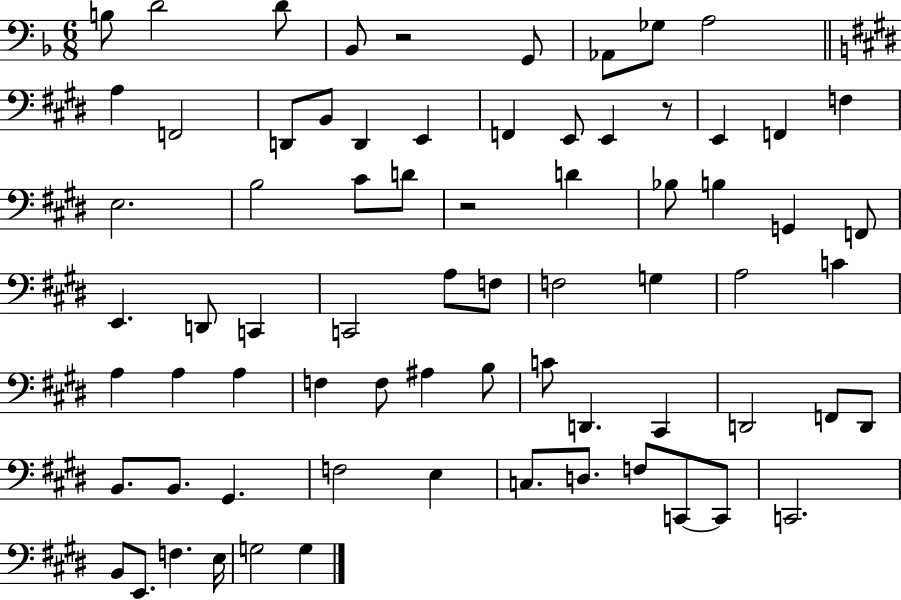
X:1
T:
M:6/8
L:1/8
K:F clef=bass
=B, D4 D | B,, z4 G,, | _A,, _G, =A,4 ||
K:E clef=bass
A,2 =F,,4 | =D,, B,, =D,,2 E,,2 | =F,,2 E,, E,,2 z | E,,2 =F,,2 =F,2 |
E,6 | B,4 C =D | z4 =D2 | _B, =B,2 =G,,2 =F,, |
E,,3 =D,, =C,,2 | =C,,4 A, =F, | =F,4 =G,2 | A,4 =C2 |
A,2 A,2 A,2 | =F,2 =F, ^A,2 B, | =C =D,,3 ^C,,2 | =D,,4 =F,, =D,, |
B,,3/2 B,,3/2 G,,3 | =F,4 E,2 | =C,3/2 =D,3/2 =F, =C,,- =C,, | =C,,6 |
B,, E,,3/2 =F,3 E,/2 | =G,4 =G,2 |]